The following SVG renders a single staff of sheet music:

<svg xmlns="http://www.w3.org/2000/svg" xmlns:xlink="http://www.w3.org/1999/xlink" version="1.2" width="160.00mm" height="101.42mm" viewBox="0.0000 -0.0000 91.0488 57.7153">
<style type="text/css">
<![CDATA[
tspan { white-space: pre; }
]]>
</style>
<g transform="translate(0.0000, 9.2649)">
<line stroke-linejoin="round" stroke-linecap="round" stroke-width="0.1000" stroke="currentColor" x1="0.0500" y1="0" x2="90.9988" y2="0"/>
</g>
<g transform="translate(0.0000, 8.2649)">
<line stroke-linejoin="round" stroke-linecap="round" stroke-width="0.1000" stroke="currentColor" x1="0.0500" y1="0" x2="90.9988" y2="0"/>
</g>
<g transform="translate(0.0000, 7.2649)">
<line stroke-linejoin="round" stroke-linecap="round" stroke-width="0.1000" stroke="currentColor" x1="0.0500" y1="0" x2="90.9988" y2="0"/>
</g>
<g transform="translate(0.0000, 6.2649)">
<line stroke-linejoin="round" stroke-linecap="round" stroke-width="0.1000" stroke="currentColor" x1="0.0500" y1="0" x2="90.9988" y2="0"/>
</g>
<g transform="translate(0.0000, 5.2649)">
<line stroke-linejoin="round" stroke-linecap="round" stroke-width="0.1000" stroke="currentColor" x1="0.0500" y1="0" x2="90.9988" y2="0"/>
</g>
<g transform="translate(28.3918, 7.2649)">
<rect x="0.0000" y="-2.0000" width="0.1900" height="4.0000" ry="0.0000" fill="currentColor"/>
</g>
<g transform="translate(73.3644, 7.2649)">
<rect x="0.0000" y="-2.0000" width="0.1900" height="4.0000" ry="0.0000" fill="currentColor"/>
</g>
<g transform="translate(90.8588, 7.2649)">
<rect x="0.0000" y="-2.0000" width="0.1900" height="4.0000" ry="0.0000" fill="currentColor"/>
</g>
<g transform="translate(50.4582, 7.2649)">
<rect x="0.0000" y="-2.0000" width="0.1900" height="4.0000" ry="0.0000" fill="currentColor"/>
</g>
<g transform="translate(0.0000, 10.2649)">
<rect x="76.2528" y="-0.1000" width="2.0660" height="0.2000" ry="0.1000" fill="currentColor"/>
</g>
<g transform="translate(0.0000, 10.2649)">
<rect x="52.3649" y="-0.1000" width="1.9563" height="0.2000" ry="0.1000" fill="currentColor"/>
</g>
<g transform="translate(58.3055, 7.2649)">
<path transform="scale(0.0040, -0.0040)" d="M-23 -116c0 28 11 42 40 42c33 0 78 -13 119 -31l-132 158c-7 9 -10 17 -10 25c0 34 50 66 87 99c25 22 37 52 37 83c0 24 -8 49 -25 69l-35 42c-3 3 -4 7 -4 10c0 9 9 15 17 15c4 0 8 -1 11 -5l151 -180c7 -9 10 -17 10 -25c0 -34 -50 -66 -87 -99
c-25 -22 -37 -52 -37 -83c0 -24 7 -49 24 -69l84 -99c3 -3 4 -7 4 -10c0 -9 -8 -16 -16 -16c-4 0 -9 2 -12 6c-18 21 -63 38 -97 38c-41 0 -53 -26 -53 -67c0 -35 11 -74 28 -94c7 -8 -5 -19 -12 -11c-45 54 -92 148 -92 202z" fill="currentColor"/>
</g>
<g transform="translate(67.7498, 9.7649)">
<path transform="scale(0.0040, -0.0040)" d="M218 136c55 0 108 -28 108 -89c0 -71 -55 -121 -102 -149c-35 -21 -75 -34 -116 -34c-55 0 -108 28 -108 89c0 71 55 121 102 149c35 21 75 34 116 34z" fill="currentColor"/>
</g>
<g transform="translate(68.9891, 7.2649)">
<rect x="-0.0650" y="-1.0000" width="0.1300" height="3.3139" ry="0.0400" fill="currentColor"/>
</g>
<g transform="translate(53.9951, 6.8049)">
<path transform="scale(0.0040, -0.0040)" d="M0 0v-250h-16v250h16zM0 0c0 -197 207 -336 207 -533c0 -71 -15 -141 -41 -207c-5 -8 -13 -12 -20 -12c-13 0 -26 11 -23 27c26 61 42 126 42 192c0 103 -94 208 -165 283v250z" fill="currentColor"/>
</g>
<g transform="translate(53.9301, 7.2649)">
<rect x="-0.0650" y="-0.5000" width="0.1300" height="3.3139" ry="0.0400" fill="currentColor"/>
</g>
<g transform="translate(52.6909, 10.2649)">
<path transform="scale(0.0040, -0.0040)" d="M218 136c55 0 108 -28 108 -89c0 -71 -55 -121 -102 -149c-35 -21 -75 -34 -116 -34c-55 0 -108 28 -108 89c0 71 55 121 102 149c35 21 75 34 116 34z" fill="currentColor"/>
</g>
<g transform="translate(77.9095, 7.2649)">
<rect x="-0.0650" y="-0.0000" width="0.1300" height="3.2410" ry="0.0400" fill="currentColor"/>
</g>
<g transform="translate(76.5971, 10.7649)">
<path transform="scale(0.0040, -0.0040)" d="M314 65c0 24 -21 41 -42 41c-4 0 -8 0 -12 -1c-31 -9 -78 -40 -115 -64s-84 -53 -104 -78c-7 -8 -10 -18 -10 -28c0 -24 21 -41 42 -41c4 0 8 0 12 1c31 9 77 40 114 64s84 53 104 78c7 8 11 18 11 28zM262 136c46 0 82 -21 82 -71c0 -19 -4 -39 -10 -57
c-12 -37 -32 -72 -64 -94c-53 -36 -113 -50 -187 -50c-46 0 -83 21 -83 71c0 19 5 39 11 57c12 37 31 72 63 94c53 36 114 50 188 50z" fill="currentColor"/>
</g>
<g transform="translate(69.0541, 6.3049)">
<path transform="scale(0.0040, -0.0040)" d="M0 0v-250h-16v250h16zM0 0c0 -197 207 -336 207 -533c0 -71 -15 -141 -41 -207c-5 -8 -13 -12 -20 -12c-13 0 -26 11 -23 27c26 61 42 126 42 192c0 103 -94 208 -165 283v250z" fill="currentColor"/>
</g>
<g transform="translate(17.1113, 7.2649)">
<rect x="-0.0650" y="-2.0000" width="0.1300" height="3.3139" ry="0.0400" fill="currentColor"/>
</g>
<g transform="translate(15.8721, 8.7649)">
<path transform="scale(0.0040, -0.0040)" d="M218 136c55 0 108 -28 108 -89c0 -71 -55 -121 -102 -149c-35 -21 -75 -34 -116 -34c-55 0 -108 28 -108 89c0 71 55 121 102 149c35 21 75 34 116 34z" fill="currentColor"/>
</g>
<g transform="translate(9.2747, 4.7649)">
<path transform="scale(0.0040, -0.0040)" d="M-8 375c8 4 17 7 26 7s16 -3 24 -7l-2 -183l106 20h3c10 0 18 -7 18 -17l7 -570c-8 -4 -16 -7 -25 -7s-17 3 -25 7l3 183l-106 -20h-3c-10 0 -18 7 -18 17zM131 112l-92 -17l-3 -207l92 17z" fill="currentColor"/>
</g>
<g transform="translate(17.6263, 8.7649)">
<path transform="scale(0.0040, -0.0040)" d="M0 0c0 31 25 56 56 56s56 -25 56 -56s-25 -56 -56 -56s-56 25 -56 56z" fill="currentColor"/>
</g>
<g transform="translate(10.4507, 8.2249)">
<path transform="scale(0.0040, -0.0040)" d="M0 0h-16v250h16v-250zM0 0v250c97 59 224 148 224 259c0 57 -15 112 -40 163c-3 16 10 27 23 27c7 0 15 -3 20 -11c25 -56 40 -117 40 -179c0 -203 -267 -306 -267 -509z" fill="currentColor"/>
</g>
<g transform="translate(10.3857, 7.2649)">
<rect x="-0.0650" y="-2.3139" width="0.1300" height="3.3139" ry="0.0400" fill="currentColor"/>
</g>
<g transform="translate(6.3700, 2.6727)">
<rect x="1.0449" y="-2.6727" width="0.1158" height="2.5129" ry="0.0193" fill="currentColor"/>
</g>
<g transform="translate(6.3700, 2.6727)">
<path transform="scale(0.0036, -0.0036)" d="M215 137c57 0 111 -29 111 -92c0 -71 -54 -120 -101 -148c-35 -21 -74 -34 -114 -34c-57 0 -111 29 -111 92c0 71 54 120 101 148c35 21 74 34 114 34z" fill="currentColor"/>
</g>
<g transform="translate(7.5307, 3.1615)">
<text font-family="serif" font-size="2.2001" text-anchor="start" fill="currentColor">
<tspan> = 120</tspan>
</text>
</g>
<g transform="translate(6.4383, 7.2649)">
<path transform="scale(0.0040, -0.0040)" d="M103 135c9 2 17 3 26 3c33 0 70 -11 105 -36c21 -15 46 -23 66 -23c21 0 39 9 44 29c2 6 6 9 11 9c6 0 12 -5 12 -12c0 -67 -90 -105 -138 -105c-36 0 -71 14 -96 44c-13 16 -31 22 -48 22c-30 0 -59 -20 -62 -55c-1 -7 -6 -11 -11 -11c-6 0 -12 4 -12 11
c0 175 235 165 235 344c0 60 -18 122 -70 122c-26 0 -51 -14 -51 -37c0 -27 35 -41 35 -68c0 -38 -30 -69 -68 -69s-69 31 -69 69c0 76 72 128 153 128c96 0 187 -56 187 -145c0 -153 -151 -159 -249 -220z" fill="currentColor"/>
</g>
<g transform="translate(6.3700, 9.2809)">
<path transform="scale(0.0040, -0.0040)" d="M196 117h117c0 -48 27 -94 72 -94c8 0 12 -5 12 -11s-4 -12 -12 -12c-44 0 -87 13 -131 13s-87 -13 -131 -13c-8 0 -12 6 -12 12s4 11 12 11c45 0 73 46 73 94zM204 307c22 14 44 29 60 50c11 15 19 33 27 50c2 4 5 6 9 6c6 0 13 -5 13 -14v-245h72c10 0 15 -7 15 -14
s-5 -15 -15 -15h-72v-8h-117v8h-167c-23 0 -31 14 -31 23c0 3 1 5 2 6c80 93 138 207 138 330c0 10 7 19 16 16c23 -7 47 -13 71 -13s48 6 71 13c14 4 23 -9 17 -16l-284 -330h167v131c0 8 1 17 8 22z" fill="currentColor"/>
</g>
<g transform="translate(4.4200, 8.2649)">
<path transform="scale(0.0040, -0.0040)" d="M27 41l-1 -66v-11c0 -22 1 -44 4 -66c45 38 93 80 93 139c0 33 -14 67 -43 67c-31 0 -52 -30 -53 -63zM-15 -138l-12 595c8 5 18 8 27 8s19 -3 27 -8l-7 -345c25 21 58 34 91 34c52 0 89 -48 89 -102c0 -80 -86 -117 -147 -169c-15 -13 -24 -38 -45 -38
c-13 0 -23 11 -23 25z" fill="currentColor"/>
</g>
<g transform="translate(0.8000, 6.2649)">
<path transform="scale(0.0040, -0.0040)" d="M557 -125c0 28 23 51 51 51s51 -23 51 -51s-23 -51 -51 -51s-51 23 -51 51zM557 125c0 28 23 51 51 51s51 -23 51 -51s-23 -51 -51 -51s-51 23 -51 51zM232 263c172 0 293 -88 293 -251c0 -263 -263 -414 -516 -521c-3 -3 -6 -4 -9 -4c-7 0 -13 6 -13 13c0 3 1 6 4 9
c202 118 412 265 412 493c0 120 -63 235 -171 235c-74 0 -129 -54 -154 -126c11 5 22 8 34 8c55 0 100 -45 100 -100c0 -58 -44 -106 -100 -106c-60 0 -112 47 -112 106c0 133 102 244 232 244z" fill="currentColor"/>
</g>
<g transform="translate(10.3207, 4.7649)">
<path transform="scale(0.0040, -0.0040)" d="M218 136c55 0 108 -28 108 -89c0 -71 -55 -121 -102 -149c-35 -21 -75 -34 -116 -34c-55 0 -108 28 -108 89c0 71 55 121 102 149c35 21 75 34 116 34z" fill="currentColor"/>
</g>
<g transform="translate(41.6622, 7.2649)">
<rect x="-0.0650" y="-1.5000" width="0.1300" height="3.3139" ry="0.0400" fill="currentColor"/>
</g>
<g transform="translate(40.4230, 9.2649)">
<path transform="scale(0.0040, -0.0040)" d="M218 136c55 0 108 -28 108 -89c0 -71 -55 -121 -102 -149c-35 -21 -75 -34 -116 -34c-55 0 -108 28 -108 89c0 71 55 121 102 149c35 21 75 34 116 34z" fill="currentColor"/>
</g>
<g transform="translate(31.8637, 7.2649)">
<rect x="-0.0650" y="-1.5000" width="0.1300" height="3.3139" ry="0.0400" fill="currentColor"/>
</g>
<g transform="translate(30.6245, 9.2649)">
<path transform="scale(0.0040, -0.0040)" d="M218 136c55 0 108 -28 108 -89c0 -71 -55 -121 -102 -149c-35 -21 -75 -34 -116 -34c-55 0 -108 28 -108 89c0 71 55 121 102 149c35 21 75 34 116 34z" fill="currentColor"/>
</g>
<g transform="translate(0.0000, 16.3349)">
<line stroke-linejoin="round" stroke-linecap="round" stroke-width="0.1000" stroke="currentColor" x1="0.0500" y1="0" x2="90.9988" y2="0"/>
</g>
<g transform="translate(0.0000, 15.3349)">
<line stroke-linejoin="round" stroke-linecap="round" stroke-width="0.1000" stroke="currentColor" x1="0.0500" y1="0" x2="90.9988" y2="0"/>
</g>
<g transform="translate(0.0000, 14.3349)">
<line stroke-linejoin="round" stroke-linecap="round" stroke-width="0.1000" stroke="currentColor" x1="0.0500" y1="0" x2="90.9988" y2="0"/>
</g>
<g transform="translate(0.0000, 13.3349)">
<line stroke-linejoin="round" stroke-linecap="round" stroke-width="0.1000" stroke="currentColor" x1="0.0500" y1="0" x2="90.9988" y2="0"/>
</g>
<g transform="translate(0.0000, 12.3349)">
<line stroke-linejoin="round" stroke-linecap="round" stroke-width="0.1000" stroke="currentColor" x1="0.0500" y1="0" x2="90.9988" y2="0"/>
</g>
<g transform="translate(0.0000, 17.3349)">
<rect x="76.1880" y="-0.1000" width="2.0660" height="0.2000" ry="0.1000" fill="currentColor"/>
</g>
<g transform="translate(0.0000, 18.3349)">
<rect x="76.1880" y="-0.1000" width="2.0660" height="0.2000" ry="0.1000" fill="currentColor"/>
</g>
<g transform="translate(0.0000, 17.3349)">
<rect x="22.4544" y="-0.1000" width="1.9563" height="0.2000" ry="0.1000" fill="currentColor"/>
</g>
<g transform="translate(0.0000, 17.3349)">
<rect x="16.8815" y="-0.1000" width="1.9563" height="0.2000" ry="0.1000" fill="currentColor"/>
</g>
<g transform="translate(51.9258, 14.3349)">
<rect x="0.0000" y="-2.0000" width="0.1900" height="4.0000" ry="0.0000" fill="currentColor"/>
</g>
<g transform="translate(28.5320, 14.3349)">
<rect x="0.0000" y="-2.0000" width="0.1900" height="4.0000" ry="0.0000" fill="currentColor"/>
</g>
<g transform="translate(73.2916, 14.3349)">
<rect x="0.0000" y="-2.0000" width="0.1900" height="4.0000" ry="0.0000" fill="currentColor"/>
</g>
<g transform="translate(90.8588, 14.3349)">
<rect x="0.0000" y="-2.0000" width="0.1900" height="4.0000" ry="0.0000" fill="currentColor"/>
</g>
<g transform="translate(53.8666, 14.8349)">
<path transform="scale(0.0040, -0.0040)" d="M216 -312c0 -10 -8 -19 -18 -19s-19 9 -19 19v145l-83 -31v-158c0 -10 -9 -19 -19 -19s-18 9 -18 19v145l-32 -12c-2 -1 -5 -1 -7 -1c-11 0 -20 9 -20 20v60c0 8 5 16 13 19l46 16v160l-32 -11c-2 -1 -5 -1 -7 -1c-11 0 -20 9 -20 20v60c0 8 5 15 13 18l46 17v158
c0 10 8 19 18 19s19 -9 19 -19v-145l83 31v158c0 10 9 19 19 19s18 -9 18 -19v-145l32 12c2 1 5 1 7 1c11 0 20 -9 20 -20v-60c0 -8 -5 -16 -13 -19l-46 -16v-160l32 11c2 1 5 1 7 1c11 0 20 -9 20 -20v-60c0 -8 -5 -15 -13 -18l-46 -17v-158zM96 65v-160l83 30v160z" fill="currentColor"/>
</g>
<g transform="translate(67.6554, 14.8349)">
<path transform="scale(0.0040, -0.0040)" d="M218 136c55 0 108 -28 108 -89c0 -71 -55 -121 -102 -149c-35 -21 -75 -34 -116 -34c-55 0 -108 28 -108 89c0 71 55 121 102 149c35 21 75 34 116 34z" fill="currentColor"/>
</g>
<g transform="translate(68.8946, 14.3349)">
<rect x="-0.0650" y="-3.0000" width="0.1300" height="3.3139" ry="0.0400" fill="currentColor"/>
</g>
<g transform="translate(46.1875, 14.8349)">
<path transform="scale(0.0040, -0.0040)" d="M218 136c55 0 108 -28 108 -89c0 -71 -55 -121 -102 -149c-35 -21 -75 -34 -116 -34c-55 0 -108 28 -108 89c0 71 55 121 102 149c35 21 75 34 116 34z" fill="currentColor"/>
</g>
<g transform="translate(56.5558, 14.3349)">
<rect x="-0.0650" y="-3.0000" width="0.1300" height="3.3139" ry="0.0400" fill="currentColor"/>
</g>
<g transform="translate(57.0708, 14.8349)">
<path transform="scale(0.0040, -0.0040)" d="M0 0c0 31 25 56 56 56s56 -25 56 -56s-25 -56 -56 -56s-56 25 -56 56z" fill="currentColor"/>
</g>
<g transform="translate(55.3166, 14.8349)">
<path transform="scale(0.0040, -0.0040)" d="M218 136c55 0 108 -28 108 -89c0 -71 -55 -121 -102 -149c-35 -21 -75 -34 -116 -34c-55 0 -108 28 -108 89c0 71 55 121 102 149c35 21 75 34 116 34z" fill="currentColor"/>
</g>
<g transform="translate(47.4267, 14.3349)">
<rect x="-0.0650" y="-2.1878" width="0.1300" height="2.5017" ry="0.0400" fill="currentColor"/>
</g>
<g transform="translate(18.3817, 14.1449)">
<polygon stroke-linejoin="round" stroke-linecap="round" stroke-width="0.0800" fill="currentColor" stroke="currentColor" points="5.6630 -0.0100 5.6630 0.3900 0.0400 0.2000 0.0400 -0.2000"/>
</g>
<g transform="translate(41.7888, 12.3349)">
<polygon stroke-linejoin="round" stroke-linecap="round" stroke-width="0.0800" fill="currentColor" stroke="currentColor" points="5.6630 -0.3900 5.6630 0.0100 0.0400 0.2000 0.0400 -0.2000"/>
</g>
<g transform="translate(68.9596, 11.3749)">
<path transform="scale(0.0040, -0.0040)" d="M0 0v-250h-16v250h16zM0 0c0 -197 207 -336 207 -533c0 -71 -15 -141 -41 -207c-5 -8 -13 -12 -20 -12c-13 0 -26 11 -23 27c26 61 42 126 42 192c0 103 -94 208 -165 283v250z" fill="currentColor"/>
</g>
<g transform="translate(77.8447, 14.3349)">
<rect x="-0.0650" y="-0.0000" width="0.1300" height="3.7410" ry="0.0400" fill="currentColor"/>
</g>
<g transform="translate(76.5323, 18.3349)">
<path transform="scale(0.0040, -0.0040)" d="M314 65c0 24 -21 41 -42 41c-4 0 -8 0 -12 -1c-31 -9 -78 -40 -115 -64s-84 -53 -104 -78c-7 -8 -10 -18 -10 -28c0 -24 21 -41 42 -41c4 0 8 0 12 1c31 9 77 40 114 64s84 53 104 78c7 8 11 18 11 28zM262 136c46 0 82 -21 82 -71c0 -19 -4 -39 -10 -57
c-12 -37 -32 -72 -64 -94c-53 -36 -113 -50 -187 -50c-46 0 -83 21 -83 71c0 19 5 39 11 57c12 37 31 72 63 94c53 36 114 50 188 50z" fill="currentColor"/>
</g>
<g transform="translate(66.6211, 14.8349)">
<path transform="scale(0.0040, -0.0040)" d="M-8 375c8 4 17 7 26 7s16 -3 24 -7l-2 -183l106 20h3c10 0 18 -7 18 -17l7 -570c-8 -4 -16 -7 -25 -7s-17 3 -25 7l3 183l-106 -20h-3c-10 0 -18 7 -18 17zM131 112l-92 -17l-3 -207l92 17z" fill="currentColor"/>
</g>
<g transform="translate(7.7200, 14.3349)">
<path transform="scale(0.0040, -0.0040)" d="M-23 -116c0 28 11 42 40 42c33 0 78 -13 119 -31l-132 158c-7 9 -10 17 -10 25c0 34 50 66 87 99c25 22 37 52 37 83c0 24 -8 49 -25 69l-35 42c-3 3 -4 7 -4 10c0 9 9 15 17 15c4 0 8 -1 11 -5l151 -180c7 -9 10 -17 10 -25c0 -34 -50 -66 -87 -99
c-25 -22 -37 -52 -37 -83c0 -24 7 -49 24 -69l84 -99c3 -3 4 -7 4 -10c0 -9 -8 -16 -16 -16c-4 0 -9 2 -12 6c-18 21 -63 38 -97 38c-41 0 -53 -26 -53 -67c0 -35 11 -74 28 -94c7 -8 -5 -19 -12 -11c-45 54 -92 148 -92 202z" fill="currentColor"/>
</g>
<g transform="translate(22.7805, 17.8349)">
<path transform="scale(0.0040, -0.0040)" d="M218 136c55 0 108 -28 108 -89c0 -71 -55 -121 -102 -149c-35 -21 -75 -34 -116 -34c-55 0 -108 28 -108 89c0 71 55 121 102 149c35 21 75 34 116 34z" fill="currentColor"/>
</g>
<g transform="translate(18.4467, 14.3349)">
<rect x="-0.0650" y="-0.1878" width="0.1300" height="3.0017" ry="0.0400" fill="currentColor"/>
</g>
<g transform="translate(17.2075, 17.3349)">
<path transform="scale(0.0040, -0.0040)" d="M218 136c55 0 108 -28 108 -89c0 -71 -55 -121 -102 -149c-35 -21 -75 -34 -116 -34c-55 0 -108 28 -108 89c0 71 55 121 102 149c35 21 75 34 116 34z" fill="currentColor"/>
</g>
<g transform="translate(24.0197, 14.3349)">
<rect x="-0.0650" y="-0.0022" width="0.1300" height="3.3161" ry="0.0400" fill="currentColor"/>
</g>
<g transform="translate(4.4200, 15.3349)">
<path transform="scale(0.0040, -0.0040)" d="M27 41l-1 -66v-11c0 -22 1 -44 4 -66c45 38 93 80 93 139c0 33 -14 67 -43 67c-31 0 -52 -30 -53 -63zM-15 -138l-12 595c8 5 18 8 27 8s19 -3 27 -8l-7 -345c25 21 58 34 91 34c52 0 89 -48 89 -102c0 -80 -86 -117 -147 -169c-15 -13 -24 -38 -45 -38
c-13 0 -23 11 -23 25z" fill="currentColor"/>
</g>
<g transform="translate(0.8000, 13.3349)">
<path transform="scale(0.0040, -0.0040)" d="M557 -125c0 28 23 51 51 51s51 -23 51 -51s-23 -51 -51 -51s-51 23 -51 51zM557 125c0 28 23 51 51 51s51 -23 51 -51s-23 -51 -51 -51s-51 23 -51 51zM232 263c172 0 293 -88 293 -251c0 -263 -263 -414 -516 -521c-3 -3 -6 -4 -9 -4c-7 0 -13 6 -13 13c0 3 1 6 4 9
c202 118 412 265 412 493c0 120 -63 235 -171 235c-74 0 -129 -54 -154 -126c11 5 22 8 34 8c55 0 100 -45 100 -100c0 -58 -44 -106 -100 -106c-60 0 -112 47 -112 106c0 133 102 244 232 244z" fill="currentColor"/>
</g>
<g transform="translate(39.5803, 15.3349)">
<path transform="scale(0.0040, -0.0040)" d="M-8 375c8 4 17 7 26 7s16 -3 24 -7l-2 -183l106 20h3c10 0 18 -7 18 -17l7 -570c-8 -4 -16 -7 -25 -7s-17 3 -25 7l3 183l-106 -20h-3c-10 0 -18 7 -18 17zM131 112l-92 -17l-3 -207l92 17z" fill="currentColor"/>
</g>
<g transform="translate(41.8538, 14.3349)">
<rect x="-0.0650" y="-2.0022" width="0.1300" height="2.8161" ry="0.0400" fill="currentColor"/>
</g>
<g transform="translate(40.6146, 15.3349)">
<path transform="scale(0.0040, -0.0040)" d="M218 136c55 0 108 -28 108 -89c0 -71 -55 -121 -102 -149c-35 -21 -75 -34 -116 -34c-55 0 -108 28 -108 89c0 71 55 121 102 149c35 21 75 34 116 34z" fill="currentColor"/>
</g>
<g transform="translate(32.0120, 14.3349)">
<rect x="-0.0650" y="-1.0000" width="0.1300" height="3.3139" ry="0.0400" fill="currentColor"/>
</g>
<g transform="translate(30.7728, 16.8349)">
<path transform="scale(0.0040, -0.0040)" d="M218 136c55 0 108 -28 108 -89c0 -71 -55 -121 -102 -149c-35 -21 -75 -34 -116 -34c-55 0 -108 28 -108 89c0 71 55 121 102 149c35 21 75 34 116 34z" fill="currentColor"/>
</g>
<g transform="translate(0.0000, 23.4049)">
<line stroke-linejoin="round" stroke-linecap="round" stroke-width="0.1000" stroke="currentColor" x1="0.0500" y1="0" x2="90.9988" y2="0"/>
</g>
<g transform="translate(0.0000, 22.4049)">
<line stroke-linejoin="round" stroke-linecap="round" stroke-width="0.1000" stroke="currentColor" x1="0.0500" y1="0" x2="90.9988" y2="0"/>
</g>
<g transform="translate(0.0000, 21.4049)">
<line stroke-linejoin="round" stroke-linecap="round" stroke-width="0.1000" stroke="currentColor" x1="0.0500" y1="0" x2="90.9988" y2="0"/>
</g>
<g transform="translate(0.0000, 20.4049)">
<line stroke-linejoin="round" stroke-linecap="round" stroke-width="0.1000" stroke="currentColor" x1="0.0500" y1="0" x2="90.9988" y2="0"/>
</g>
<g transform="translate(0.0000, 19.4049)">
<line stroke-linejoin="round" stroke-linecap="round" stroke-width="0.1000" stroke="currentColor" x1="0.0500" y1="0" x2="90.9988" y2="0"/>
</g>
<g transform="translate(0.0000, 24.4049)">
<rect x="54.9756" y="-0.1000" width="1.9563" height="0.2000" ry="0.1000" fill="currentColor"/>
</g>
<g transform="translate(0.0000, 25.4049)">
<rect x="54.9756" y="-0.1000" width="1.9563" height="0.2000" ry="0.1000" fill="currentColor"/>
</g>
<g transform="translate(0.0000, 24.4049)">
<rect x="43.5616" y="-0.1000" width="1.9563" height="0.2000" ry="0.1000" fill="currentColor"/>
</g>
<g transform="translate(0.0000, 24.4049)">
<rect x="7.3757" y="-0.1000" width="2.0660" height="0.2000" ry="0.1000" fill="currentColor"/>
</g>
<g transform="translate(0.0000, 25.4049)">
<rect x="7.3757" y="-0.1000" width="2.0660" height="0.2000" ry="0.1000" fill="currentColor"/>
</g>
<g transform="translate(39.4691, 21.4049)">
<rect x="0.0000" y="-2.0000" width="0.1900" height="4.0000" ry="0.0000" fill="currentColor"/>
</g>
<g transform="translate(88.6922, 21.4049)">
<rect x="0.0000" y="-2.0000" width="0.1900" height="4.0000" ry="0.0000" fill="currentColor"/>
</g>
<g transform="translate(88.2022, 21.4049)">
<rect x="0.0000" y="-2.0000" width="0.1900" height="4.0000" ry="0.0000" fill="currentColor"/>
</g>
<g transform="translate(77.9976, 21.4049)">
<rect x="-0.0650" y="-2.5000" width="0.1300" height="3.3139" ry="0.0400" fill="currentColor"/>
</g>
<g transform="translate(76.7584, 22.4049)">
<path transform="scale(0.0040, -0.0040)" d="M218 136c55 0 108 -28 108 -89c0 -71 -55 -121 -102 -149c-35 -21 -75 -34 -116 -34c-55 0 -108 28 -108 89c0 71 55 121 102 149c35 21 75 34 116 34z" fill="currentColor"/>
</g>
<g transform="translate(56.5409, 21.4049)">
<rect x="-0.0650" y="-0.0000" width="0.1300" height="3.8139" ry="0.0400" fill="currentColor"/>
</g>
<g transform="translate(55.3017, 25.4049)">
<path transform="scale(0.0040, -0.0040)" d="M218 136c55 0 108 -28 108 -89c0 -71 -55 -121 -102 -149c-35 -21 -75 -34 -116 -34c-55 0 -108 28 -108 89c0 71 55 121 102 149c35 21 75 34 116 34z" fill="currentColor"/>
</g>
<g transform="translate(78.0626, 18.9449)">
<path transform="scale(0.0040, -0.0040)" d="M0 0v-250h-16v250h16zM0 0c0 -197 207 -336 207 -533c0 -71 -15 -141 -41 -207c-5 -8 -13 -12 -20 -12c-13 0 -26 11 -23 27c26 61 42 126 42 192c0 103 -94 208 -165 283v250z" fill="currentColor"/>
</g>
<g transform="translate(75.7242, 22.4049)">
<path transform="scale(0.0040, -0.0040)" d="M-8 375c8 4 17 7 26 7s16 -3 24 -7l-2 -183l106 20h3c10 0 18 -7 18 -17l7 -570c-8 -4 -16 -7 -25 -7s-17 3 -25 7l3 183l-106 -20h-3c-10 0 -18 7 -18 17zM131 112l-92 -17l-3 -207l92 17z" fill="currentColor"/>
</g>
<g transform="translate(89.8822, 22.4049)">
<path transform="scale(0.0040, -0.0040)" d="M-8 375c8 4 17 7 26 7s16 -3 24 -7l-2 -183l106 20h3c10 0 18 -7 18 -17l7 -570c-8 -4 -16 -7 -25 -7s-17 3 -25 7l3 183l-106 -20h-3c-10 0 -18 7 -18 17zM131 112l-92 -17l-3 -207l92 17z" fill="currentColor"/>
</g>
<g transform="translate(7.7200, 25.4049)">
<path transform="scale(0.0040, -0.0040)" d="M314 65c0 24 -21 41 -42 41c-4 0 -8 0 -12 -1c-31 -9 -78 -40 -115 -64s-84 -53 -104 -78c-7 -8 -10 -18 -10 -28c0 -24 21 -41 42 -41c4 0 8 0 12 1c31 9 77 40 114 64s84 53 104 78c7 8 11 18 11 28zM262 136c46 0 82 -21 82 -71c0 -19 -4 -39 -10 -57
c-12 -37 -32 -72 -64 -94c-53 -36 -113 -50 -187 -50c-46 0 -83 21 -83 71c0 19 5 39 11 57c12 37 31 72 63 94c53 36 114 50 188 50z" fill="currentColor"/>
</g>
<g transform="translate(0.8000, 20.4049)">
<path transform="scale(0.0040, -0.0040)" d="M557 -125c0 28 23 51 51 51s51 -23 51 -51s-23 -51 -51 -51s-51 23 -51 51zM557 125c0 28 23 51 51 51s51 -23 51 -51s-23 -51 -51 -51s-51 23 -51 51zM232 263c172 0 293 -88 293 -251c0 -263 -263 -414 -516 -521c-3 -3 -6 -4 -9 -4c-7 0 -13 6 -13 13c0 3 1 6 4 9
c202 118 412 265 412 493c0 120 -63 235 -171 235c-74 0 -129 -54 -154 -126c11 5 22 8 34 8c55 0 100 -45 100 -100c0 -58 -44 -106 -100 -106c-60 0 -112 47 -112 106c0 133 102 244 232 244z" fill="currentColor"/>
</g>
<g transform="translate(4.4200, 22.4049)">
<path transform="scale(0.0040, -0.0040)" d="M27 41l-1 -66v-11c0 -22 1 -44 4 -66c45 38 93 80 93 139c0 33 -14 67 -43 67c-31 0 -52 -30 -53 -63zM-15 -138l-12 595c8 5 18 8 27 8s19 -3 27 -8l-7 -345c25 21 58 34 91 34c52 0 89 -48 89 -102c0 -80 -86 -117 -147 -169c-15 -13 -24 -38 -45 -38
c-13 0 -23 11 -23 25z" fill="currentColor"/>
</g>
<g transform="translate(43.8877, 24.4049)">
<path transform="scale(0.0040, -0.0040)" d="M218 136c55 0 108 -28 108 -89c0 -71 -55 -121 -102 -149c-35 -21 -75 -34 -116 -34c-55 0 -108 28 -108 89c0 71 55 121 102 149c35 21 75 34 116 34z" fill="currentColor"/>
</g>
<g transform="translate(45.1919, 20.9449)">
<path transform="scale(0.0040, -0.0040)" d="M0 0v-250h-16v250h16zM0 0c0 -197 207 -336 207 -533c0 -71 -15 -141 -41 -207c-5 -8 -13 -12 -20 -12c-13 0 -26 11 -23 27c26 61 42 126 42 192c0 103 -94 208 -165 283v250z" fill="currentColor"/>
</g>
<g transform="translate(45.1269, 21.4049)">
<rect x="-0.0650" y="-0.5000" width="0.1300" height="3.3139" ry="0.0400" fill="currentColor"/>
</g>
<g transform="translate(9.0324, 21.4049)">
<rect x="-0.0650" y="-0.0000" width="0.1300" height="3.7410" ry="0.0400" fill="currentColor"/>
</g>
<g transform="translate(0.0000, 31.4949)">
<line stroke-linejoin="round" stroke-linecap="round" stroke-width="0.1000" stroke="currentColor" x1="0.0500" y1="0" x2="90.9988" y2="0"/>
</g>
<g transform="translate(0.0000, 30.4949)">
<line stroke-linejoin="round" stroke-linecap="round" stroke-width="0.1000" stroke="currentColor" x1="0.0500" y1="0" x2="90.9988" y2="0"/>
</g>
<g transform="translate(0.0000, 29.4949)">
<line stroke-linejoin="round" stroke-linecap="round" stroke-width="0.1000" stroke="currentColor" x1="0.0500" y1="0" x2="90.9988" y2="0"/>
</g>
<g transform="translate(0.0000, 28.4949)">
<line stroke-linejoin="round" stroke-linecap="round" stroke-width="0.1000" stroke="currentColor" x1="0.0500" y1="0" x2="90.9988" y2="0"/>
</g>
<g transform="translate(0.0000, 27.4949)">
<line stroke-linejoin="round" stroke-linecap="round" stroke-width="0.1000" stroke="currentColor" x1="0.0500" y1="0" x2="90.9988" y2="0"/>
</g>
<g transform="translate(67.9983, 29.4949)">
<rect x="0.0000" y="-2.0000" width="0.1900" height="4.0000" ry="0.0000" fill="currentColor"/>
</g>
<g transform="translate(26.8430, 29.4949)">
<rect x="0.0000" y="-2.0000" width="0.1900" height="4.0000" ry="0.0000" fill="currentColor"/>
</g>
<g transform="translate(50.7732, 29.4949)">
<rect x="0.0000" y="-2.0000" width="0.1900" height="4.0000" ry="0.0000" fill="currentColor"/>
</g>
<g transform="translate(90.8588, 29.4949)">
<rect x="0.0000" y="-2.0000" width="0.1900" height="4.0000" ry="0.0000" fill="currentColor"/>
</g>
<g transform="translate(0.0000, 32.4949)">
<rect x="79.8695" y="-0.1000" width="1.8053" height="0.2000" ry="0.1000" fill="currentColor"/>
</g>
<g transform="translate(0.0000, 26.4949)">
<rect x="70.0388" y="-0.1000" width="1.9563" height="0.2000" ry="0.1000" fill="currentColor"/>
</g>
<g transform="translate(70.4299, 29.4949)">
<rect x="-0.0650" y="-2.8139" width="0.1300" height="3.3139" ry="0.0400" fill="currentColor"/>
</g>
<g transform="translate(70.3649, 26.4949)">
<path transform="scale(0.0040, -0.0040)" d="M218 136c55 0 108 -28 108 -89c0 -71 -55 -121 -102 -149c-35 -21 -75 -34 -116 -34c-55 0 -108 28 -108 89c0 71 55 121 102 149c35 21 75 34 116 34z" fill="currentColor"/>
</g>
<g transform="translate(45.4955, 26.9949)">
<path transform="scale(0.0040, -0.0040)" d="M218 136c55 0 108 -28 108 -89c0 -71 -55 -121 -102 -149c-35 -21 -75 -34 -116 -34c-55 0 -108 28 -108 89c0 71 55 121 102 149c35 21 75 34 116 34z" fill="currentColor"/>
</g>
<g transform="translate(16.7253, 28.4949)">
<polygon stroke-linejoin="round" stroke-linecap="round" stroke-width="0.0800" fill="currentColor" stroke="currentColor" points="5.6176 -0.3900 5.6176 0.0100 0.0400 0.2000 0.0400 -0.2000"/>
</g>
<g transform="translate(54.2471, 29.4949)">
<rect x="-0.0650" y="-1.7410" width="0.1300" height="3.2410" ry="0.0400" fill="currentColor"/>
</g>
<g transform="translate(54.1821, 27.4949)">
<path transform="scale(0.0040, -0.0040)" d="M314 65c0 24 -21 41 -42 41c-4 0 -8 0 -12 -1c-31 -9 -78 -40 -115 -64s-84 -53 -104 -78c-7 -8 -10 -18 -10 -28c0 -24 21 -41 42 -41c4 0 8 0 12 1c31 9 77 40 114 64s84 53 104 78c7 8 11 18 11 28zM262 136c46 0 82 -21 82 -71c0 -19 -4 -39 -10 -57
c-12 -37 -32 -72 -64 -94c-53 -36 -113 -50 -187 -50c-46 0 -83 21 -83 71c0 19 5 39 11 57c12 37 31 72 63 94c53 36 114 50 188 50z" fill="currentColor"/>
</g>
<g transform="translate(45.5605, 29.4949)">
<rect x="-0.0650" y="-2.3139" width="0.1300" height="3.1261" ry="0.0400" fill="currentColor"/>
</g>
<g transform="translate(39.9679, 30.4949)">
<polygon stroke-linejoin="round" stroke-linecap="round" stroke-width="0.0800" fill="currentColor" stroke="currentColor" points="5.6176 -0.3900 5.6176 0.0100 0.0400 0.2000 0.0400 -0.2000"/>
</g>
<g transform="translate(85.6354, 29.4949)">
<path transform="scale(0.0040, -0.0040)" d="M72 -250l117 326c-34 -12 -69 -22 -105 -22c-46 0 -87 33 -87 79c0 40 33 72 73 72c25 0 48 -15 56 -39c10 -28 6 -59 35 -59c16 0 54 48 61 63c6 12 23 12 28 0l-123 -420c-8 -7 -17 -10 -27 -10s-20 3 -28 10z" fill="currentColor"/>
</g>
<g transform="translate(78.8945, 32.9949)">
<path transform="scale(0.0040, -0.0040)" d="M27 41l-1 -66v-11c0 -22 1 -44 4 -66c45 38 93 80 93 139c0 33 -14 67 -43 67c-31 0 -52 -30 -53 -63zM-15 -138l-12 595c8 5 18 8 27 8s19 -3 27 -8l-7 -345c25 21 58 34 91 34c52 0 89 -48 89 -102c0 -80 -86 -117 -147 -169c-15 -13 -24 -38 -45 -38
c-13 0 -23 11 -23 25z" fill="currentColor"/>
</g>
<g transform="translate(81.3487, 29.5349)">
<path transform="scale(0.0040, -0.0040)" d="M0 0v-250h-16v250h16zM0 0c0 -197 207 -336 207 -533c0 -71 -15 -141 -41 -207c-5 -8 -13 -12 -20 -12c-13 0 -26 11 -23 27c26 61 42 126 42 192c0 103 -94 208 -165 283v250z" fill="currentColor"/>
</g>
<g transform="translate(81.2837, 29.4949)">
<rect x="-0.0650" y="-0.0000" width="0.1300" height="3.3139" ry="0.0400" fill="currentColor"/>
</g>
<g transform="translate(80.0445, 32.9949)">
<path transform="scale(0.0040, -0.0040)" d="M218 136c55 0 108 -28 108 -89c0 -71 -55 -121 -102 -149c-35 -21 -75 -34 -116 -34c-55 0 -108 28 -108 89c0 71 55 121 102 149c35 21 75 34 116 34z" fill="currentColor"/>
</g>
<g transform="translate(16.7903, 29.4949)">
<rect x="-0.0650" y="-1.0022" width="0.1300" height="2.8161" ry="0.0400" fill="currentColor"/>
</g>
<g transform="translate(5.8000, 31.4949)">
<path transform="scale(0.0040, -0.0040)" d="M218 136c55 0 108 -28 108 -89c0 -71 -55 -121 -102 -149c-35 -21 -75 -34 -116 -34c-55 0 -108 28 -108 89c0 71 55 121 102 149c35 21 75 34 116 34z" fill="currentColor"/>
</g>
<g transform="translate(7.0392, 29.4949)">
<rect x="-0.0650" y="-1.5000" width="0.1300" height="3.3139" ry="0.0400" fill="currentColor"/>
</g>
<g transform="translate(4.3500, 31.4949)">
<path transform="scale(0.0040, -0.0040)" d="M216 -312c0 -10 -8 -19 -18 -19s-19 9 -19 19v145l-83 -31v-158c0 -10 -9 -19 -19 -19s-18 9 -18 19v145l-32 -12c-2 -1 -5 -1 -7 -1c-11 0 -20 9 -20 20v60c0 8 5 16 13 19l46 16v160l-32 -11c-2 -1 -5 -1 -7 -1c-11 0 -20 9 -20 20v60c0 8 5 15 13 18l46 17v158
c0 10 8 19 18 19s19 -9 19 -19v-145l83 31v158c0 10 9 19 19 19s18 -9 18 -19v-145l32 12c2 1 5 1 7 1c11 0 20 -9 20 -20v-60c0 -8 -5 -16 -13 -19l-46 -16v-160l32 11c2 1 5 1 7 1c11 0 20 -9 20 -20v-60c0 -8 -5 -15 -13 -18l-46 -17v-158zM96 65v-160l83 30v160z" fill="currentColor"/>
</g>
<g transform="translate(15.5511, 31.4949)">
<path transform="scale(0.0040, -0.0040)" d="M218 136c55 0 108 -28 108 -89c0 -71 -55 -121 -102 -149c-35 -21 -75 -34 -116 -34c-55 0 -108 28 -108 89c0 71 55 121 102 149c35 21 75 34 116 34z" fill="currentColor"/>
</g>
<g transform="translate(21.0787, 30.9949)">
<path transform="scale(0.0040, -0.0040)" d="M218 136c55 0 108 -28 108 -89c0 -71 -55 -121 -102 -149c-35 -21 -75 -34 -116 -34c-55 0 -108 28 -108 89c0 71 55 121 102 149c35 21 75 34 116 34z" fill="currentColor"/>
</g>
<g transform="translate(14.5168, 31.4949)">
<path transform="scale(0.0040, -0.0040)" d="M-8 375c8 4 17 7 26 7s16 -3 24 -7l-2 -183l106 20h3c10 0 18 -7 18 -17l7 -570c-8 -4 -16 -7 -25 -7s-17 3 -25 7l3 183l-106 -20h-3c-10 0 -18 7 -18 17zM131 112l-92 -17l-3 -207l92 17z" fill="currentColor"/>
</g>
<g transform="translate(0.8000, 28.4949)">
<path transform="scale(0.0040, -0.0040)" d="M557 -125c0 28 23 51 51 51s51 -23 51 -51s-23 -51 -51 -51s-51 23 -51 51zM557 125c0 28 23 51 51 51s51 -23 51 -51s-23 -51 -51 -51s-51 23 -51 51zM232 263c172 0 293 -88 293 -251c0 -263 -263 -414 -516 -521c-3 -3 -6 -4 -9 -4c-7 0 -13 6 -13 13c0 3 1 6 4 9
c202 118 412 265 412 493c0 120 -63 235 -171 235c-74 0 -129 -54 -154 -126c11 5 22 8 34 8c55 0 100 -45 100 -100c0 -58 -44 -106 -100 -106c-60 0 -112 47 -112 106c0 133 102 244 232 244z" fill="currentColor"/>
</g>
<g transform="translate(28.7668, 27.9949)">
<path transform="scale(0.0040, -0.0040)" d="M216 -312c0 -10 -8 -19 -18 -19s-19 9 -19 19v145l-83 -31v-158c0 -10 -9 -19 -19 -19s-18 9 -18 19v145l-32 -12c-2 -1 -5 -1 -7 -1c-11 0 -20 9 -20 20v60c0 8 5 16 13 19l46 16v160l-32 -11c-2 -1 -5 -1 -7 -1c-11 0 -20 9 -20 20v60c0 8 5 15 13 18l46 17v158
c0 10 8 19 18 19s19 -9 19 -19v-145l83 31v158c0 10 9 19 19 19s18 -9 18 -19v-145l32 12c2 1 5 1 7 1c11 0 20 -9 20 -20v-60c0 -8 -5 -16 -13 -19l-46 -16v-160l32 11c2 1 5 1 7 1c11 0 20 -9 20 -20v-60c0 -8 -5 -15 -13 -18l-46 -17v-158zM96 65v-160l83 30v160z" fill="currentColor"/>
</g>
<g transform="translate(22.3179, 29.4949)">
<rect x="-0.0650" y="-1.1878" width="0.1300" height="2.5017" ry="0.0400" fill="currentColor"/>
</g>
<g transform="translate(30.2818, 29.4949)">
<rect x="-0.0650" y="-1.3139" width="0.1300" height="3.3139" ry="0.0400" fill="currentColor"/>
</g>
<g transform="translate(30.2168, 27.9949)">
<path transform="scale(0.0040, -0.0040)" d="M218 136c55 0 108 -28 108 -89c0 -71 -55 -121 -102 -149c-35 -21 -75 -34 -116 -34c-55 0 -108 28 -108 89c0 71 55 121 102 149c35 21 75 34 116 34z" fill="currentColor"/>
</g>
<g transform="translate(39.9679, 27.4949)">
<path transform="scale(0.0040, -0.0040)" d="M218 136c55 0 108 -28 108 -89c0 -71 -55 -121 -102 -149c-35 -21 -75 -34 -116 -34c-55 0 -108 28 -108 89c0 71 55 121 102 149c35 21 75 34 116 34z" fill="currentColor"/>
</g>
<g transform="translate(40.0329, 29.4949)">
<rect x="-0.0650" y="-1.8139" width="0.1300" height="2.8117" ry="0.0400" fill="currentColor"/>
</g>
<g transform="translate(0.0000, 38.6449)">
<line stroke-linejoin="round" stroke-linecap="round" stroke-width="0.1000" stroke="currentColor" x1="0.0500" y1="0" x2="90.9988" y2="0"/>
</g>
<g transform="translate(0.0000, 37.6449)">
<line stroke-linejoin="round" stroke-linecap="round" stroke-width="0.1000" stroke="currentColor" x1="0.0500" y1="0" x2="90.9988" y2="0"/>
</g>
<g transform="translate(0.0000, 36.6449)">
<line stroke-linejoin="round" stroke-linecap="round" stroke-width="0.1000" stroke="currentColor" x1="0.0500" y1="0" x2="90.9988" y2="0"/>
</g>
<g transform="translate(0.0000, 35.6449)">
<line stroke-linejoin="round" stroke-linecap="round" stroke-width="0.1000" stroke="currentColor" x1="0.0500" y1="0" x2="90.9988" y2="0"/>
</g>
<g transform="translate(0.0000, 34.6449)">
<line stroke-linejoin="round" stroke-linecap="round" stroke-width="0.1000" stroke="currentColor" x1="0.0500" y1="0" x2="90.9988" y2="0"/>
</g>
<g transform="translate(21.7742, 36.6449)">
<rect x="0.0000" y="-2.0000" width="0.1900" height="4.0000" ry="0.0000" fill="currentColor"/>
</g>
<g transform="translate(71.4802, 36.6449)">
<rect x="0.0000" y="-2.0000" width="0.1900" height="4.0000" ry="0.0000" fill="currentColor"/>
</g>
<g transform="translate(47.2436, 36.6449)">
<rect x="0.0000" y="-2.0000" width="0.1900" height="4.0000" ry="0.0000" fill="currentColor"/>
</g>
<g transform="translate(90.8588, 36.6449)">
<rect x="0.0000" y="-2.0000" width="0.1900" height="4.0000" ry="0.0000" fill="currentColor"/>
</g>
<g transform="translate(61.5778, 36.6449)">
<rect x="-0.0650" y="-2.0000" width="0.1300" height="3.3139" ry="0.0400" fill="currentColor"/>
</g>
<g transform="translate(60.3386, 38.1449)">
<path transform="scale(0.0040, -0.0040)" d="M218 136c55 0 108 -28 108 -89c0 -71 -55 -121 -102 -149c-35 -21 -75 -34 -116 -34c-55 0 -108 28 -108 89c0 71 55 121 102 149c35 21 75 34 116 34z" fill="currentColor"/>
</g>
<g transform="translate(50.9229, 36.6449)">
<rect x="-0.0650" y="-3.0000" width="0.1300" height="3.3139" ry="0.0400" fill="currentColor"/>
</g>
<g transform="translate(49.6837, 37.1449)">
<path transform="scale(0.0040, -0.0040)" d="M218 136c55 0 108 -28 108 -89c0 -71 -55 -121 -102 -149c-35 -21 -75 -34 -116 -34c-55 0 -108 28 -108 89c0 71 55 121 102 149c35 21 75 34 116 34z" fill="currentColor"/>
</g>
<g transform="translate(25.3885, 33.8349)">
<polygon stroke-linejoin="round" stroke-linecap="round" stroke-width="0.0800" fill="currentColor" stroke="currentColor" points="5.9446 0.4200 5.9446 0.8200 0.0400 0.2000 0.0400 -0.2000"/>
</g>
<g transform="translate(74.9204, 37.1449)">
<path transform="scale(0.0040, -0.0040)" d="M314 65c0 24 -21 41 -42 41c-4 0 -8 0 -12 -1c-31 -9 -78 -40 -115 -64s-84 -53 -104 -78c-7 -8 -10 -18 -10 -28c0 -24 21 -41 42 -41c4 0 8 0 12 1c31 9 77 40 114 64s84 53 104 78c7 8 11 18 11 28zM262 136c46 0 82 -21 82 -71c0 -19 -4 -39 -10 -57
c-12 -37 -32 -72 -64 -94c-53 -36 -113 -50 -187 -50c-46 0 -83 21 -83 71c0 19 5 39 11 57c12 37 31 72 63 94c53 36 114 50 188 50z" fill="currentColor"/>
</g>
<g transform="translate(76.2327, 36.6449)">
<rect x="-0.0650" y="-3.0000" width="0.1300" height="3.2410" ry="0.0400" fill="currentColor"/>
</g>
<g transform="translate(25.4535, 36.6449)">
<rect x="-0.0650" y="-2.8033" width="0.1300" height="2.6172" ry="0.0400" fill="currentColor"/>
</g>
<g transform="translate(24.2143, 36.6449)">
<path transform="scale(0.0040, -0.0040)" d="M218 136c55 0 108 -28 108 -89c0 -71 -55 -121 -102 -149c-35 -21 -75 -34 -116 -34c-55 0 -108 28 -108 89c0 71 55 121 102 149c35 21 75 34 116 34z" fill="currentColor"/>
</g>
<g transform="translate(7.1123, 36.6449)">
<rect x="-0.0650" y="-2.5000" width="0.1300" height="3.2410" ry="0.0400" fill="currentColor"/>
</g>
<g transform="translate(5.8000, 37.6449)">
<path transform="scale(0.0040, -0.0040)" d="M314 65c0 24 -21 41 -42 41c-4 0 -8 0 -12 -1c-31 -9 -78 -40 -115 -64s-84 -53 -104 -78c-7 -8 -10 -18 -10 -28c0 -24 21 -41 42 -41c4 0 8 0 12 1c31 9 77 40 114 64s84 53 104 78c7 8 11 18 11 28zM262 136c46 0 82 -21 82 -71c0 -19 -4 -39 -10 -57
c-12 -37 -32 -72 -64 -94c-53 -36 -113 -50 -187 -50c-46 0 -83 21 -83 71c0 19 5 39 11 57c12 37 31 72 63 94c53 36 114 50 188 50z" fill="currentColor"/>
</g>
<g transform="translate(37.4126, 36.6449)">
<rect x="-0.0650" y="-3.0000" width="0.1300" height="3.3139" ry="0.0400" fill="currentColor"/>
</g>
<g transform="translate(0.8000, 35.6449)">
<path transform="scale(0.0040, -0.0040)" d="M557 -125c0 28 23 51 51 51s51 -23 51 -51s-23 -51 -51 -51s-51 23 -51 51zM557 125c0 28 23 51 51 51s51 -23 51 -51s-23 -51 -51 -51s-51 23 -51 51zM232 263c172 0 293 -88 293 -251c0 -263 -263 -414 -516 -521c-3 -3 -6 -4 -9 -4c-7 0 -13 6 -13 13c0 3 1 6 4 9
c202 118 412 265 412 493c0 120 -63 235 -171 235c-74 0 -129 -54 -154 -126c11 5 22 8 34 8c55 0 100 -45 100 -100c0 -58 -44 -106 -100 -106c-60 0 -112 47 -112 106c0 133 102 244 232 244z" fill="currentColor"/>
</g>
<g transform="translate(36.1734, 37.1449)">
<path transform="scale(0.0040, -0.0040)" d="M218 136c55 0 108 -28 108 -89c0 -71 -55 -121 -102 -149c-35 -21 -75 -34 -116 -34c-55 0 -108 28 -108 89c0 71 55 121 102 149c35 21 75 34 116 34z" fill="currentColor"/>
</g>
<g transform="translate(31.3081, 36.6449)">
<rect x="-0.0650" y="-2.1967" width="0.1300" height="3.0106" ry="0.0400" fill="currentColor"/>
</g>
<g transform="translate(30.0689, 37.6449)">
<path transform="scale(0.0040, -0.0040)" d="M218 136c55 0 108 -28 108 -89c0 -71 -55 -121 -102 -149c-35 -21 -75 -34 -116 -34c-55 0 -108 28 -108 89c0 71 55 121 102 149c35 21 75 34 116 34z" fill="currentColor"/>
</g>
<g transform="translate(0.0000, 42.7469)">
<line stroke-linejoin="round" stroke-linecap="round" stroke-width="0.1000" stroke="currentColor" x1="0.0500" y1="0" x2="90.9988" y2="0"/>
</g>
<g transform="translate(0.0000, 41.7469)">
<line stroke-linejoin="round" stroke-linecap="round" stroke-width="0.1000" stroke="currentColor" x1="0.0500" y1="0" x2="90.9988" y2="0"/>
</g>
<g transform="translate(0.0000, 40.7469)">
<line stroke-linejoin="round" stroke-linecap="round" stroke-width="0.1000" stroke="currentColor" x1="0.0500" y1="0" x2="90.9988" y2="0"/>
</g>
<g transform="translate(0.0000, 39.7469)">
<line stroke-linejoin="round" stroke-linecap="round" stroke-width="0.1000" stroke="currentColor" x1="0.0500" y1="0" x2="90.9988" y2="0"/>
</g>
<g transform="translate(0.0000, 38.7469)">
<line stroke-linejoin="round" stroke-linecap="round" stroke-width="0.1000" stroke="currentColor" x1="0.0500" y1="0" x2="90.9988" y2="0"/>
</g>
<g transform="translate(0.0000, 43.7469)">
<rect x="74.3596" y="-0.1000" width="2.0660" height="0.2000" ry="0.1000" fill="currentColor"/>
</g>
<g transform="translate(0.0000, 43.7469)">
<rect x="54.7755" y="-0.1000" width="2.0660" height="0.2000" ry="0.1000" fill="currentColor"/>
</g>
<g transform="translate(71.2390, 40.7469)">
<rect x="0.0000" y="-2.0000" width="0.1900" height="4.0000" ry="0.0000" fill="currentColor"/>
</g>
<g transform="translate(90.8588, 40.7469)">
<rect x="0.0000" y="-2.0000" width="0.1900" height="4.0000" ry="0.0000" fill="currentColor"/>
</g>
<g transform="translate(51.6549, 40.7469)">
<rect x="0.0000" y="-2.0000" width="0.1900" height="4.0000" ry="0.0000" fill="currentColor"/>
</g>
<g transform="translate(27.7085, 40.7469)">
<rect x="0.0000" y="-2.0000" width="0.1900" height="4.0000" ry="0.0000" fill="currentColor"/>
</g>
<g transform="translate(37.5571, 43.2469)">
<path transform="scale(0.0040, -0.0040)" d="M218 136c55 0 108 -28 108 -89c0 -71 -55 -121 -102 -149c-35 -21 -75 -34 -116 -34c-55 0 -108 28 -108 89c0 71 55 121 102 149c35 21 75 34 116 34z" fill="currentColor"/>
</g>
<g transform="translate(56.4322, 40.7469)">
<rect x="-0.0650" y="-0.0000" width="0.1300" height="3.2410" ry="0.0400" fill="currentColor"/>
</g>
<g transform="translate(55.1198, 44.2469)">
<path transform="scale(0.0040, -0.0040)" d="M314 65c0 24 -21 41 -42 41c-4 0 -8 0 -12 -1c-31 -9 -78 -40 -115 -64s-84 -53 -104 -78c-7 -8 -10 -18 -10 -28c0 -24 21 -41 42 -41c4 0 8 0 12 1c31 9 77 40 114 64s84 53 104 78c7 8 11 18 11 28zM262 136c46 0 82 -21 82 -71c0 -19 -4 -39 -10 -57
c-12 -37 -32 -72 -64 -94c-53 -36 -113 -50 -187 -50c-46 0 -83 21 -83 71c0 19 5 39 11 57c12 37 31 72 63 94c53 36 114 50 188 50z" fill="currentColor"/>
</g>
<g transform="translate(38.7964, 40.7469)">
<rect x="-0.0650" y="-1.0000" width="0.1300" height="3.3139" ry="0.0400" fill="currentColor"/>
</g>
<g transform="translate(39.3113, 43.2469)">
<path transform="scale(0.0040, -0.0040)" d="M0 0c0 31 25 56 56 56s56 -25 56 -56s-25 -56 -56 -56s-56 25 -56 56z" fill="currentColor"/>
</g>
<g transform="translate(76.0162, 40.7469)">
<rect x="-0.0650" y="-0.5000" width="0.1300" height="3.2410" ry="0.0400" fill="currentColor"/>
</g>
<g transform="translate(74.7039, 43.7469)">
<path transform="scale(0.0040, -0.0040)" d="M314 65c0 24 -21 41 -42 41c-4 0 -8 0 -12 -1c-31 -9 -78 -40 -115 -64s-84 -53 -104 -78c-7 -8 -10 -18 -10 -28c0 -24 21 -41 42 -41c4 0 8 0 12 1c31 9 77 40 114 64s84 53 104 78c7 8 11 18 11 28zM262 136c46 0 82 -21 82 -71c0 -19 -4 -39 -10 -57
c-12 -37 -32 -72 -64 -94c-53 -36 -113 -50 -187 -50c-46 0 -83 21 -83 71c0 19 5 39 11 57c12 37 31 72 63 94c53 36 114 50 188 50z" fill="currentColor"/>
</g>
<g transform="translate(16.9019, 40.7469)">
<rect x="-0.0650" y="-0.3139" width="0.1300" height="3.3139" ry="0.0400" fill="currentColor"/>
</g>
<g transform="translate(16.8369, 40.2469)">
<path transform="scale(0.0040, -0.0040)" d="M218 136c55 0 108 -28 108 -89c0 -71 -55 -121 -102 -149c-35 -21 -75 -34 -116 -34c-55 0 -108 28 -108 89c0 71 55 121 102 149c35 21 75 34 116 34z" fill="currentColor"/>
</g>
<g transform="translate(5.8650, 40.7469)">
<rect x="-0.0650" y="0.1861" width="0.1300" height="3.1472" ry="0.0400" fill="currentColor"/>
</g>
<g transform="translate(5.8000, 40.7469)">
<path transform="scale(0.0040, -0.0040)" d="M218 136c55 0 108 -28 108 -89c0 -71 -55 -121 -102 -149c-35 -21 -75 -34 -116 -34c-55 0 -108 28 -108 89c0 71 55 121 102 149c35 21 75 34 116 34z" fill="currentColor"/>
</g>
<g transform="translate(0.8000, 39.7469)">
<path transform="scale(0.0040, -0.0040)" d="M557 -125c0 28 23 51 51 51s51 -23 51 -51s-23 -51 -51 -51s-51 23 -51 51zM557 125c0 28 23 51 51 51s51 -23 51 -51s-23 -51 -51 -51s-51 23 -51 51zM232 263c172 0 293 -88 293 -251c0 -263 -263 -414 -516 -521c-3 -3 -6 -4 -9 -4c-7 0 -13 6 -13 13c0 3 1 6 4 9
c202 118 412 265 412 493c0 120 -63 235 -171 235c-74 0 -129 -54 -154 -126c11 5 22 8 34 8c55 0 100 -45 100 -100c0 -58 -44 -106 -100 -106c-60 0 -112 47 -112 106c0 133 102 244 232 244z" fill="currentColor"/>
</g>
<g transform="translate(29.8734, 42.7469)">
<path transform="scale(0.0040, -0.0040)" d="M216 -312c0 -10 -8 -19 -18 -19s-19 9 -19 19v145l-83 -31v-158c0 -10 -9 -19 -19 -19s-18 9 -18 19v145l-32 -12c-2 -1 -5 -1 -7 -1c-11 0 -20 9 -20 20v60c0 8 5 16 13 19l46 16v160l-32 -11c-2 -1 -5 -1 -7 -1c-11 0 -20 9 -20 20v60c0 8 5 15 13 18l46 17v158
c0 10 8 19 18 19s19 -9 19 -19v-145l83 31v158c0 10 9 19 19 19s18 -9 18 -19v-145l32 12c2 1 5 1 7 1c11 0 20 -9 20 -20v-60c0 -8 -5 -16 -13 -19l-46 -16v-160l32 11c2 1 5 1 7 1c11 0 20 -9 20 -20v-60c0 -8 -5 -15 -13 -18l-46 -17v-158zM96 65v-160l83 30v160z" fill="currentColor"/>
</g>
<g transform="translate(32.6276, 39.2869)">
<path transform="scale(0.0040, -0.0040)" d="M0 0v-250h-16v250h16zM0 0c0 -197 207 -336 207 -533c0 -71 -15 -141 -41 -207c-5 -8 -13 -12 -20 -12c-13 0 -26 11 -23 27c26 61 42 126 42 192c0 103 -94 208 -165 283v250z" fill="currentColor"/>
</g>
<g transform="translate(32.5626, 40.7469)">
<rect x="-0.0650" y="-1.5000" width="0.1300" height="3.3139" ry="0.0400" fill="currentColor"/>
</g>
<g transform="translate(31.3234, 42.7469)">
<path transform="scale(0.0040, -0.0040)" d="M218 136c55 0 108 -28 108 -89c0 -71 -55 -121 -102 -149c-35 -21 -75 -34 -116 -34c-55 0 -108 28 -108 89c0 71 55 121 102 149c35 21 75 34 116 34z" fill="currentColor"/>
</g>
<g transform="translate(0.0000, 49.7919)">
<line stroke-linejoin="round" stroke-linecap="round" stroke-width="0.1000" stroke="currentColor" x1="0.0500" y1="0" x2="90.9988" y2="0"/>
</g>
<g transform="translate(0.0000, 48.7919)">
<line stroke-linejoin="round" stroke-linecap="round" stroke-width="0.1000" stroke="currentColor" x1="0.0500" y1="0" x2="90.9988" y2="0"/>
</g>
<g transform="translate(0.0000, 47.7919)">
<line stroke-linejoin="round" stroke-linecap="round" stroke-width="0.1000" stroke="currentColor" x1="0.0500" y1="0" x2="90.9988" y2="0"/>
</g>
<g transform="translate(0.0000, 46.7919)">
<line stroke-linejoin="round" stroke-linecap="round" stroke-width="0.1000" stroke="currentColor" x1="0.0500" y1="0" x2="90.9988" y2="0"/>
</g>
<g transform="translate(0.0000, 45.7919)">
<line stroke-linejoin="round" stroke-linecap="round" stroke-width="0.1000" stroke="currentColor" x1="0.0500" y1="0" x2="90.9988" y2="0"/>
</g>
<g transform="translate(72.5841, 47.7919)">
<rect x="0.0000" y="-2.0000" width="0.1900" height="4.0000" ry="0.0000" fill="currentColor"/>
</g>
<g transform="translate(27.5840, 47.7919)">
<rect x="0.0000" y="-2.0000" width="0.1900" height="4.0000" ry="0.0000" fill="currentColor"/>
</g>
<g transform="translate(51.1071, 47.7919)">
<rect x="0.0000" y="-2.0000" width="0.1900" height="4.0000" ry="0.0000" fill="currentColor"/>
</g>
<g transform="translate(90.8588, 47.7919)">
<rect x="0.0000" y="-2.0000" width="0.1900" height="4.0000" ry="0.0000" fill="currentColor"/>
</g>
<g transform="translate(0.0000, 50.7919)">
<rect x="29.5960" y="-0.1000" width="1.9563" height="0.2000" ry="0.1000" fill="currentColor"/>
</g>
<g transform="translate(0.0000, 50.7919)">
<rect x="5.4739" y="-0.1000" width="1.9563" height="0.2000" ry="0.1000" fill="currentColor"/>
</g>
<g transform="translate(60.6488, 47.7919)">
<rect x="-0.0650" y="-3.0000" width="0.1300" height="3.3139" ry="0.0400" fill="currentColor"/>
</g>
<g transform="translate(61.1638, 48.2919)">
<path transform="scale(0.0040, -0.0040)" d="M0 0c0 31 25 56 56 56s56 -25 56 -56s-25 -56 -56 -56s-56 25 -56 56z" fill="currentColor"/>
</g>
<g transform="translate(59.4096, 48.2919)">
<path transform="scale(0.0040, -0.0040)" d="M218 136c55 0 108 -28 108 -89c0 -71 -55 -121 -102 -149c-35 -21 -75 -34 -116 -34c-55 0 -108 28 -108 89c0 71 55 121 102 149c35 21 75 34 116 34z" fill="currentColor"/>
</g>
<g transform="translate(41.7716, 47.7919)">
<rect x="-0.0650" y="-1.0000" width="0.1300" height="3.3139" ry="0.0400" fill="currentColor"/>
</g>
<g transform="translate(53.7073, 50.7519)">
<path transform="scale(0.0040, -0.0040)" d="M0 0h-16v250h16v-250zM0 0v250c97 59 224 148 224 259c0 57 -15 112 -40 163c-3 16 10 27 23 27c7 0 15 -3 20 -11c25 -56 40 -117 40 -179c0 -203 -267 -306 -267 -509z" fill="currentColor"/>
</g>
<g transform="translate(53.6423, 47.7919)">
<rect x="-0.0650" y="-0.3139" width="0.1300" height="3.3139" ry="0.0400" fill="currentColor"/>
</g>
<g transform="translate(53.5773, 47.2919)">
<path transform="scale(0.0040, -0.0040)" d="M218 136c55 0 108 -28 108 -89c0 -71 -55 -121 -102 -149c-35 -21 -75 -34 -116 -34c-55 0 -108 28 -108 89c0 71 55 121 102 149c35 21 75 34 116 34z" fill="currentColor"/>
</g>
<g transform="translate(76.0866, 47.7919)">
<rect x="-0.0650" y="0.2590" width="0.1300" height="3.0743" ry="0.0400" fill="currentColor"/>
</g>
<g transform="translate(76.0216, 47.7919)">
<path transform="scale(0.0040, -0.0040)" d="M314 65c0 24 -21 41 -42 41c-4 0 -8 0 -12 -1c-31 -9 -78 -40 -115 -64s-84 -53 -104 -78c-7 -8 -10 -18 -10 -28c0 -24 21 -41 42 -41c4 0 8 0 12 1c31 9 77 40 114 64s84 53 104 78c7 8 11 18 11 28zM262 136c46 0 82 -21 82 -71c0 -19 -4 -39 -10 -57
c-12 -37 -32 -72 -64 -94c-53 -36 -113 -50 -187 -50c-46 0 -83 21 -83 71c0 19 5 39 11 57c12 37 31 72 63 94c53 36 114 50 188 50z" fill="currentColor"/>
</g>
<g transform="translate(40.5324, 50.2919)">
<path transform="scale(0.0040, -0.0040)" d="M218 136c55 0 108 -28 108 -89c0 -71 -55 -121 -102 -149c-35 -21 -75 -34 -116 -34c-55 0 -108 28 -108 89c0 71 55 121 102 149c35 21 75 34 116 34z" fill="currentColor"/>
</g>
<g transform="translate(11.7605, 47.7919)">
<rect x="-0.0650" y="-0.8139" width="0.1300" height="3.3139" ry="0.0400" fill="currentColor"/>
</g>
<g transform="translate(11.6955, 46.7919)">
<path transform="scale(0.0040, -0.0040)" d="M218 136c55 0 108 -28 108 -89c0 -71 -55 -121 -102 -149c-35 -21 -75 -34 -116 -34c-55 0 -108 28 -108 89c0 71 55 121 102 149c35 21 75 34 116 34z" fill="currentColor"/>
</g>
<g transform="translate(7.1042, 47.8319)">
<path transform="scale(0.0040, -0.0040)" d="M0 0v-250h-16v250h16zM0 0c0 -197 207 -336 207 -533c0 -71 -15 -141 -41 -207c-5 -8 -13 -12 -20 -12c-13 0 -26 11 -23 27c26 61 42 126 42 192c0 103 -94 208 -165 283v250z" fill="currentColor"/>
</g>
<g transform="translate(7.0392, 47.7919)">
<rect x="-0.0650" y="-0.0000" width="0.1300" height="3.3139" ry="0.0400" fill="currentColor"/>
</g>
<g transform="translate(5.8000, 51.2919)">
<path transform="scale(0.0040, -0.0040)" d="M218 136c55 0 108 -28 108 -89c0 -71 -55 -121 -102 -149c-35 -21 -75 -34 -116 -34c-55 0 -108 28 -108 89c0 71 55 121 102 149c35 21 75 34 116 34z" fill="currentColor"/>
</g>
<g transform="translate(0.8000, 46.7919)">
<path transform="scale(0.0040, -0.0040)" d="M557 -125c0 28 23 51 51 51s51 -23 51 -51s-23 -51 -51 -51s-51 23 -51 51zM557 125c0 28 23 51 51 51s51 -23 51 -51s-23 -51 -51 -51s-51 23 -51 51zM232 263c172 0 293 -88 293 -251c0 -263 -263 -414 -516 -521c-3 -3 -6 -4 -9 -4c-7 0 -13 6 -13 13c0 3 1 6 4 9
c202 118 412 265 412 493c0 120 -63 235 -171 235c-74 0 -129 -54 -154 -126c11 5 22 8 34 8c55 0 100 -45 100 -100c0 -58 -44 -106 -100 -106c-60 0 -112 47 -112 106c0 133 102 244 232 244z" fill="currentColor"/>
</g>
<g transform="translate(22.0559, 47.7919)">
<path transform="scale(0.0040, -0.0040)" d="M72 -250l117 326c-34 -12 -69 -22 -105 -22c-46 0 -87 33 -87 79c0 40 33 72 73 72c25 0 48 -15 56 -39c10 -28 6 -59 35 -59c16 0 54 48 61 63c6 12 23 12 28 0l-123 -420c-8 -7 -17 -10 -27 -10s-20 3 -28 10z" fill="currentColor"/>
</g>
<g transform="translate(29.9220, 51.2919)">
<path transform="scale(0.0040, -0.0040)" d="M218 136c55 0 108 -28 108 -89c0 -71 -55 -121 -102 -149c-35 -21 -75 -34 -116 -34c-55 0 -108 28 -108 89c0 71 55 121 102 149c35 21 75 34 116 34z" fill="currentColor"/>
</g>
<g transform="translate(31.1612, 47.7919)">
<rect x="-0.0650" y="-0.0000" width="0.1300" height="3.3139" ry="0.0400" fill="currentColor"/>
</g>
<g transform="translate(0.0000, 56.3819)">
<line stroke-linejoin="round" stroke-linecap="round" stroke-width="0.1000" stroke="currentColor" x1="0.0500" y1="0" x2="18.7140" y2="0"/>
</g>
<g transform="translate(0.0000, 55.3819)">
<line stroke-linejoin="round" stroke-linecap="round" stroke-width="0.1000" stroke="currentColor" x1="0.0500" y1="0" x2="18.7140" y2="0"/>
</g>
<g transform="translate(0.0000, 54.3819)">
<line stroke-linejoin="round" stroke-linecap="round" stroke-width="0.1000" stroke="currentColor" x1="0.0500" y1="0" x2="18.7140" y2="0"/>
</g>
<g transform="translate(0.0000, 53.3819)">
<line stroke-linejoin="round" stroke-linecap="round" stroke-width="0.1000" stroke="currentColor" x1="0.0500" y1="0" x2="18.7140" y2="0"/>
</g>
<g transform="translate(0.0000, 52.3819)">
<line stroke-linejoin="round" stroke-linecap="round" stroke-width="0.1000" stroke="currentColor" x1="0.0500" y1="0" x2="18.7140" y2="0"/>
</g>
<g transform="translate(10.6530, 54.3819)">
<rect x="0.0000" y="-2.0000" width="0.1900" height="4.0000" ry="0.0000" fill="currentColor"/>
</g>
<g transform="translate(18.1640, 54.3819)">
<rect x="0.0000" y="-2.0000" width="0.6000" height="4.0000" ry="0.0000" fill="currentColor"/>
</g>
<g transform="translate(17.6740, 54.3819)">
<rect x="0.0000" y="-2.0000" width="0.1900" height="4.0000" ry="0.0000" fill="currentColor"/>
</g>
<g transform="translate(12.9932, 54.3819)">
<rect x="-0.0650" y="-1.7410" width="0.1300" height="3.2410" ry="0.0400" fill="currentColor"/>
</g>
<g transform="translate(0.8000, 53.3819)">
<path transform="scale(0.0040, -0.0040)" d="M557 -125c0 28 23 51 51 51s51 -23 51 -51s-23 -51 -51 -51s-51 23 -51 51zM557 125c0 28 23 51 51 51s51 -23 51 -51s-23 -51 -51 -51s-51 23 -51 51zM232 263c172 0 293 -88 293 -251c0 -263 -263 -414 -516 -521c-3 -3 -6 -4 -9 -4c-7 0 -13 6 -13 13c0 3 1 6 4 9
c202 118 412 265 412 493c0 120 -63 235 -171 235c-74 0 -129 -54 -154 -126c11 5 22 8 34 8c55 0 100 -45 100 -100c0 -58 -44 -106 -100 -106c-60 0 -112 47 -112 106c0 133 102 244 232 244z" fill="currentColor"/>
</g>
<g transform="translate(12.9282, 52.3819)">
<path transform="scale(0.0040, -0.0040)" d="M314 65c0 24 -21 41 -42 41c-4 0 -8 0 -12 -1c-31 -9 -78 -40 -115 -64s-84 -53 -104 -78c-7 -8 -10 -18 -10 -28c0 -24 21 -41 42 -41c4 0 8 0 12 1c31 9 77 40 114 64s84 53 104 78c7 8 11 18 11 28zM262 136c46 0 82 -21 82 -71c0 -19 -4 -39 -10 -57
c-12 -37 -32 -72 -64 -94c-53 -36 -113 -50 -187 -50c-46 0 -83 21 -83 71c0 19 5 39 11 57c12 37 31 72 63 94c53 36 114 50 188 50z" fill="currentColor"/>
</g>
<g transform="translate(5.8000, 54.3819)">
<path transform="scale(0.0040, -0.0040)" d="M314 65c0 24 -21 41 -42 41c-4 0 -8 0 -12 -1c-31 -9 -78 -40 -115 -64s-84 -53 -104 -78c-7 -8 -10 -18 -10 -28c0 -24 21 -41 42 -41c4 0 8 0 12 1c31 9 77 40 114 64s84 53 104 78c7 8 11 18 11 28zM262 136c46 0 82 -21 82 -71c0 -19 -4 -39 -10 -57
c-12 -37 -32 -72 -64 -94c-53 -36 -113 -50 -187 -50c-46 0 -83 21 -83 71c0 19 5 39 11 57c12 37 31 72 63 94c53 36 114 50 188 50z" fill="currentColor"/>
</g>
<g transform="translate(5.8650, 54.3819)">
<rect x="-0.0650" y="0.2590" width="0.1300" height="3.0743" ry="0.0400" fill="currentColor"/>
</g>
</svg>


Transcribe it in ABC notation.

X:1
T:
M:2/4
L:1/8
Q:1/4=120
K:F clef=bass
=B, A,,3 | G,,2 G,,2 | E,, z2 F,, | D,,4 |
z2 E,, D,, | F,,2 =B,, C, | ^C,3 =C, | C,,4 |
C,,4 | E,, C,,2 =B,, ||
K:C clef=bass
^G,,2 =G,, A,, | ^G,2 A, B, | A,4 | C2 _D,, z |
B,,4 | D, B,, C,2 | C,2 A,,2 | C,4 |
D,2 E,2 | ^G,, F,,3 | D,,4 | E,,4 |
D,, F,2 z | D,,2 F,,2 | E, C,3 | D,4 |
D,4 | A,4 |]